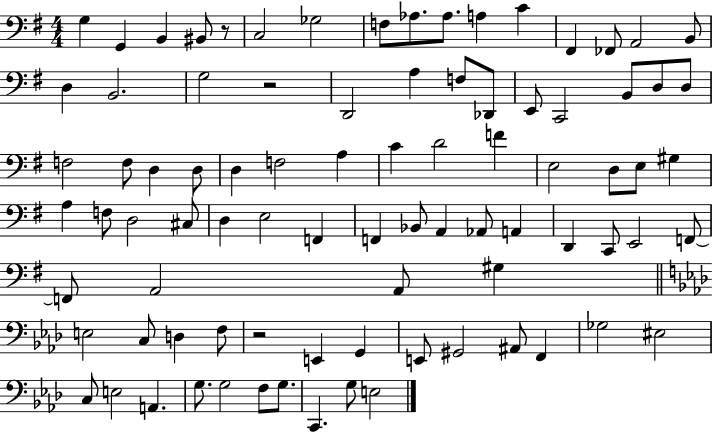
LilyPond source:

{
  \clef bass
  \numericTimeSignature
  \time 4/4
  \key g \major
  g4 g,4 b,4 bis,8 r8 | c2 ges2 | f8 aes8. aes8. a4 c'4 | fis,4 fes,8 a,2 b,8 | \break d4 b,2. | g2 r2 | d,2 a4 f8 des,8 | e,8 c,2 b,8 d8 d8 | \break f2 f8 d4 d8 | d4 f2 a4 | c'4 d'2 f'4 | e2 d8 e8 gis4 | \break a4 f8 d2 cis8 | d4 e2 f,4 | f,4 bes,8 a,4 aes,8 a,4 | d,4 c,8 e,2 f,8~ | \break f,8 a,2 a,8 gis4 | \bar "||" \break \key aes \major e2 c8 d4 f8 | r2 e,4 g,4 | e,8 gis,2 ais,8 f,4 | ges2 eis2 | \break c8 e2 a,4. | g8. g2 f8 g8. | c,4. g8 e2 | \bar "|."
}